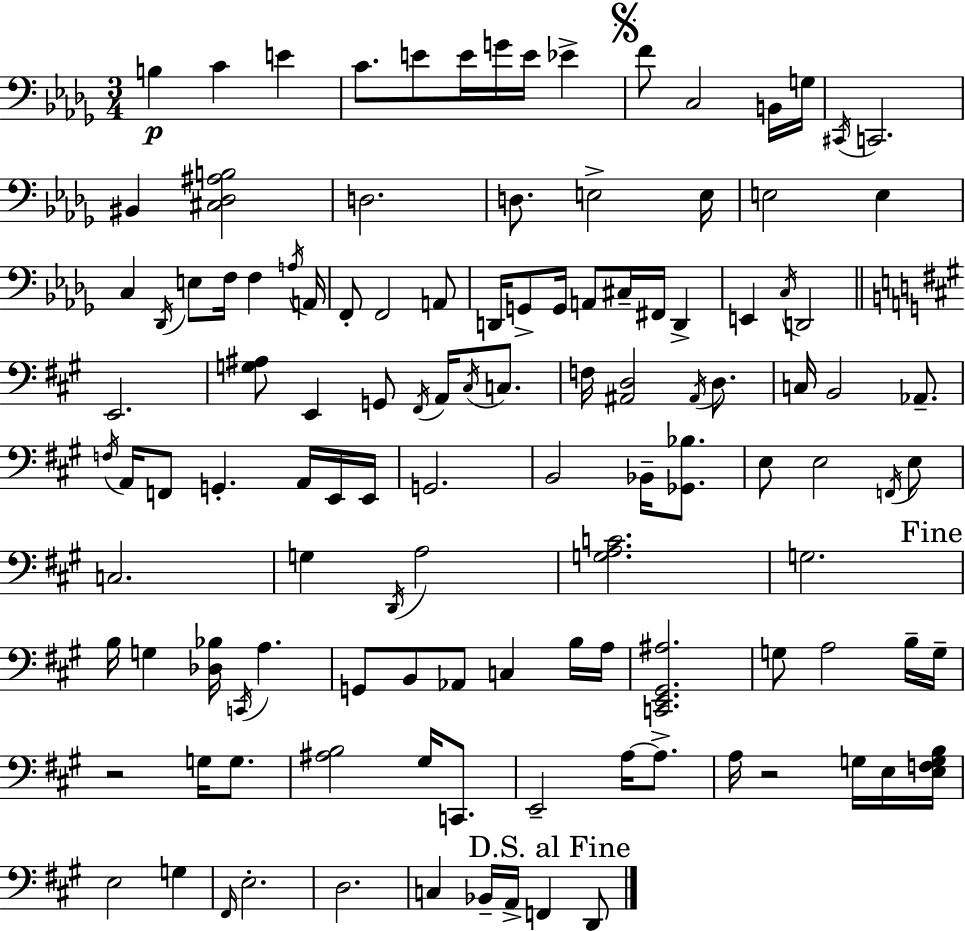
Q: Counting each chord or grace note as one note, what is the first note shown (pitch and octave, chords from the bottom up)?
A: B3